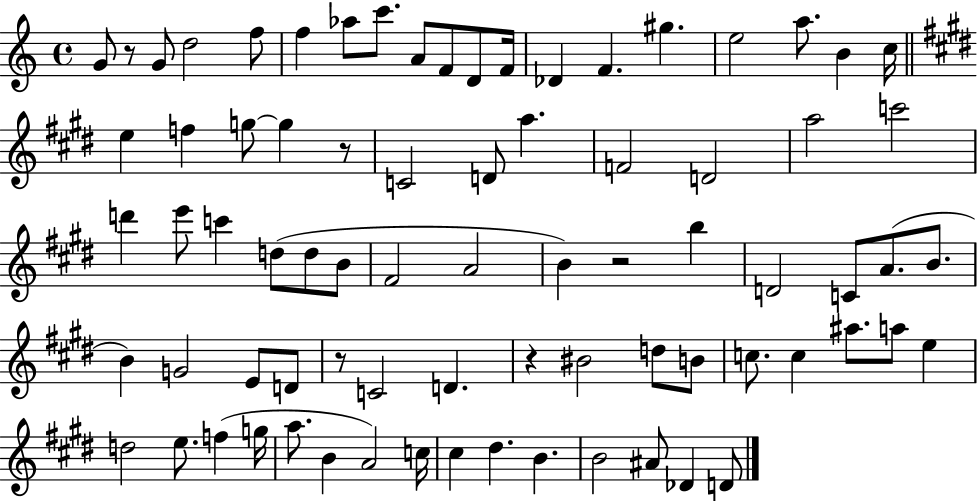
{
  \clef treble
  \time 4/4
  \defaultTimeSignature
  \key c \major
  g'8 r8 g'8 d''2 f''8 | f''4 aes''8 c'''8. a'8 f'8 d'8 f'16 | des'4 f'4. gis''4. | e''2 a''8. b'4 c''16 | \break \bar "||" \break \key e \major e''4 f''4 g''8~ g''4 r8 | c'2 d'8 a''4. | f'2 d'2 | a''2 c'''2 | \break d'''4 e'''8 c'''4 d''8( d''8 b'8 | fis'2 a'2 | b'4) r2 b''4 | d'2 c'8 a'8.( b'8. | \break b'4) g'2 e'8 d'8 | r8 c'2 d'4. | r4 bis'2 d''8 b'8 | c''8. c''4 ais''8. a''8 e''4 | \break d''2 e''8. f''4( g''16 | a''8. b'4 a'2) c''16 | cis''4 dis''4. b'4. | b'2 ais'8 des'4 d'8 | \break \bar "|."
}